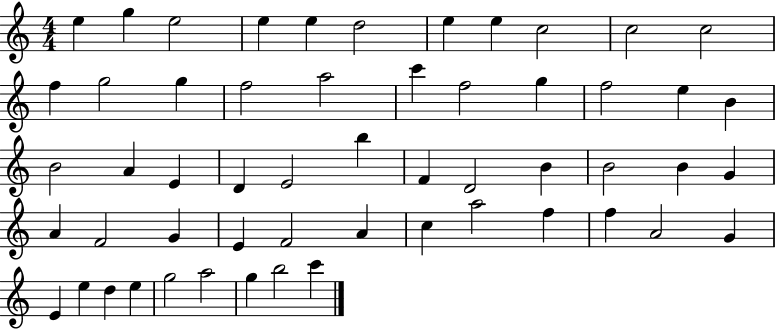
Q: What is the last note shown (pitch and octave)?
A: C6